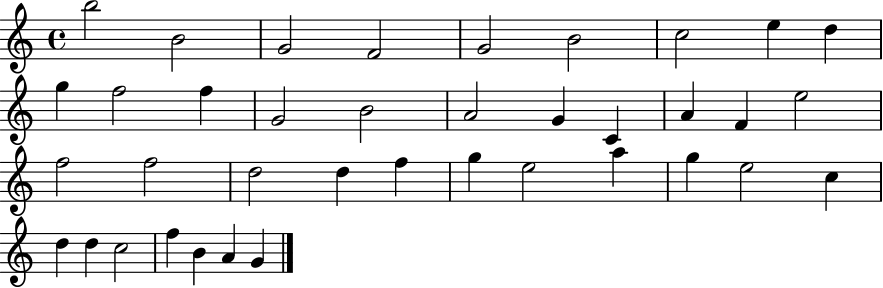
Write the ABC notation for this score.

X:1
T:
M:C
L:1/8
K:C
b4 B4 | G4 F4 | G4 B4 | c4 e2 d2 |
g2 f4 f2 | G4 B4 | A4 G2 C2 | A2 F2 e4 |
f4 f4 | d4 d2 f2 | g2 e4 a2 | g2 e4 c2 |
d2 d2 c4 | f2 B2 A2 G2 |]